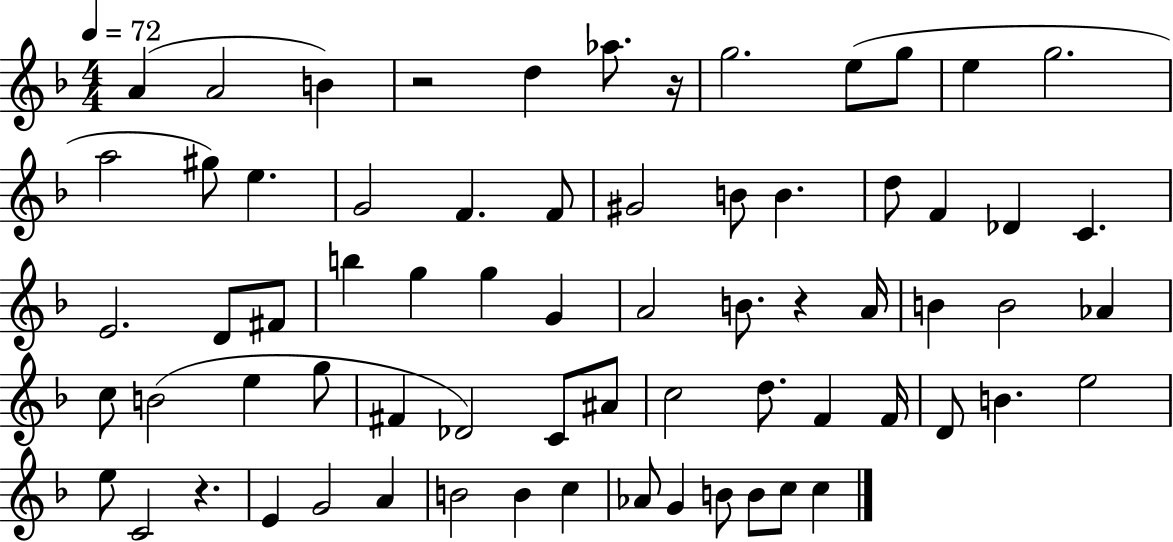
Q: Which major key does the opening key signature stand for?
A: F major